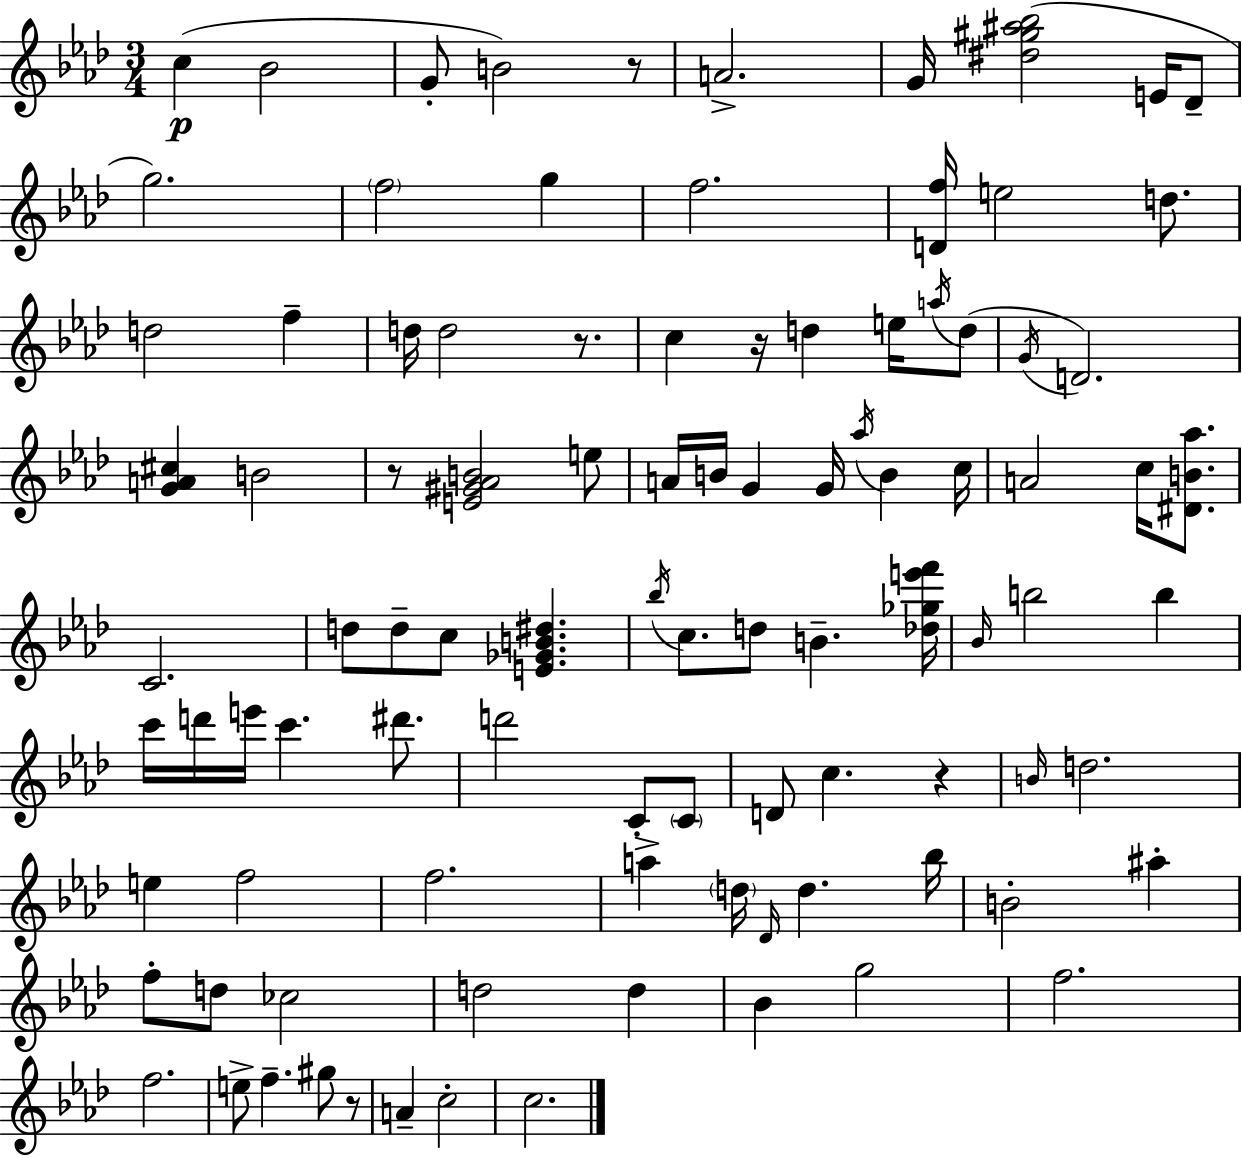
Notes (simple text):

C5/q Bb4/h G4/e B4/h R/e A4/h. G4/s [D#5,G#5,A#5,Bb5]/h E4/s Db4/e G5/h. F5/h G5/q F5/h. [D4,F5]/s E5/h D5/e. D5/h F5/q D5/s D5/h R/e. C5/q R/s D5/q E5/s {A5/s} D5/e {G4/s} D4/h. [G4,A4,C#5]/q B4/h R/e [E4,G#4,Ab4,B4]/h E5/e A4/s B4/s G4/q G4/s {Ab5/s} B4/q C5/s A4/h C5/s [D#4,B4,Ab5]/e. C4/h. D5/e D5/e C5/e [E4,Gb4,B4,D#5]/q. {Bb5/s} C5/e. D5/e B4/q. [Db5,Gb5,E6,F6]/s {Bb4/s} B5/h B5/q C6/s D6/s E6/s C6/q. D#6/e. D6/h C4/e C4/e D4/e C5/q. R/q {B4/s} D5/h. E5/q F5/h F5/h. A5/q D5/s {Db4/s} D5/q. Bb5/s B4/h A#5/q F5/e D5/e Cb5/h D5/h D5/q Bb4/q G5/h F5/h. F5/h. E5/e F5/q. G#5/e R/e A4/q C5/h C5/h.